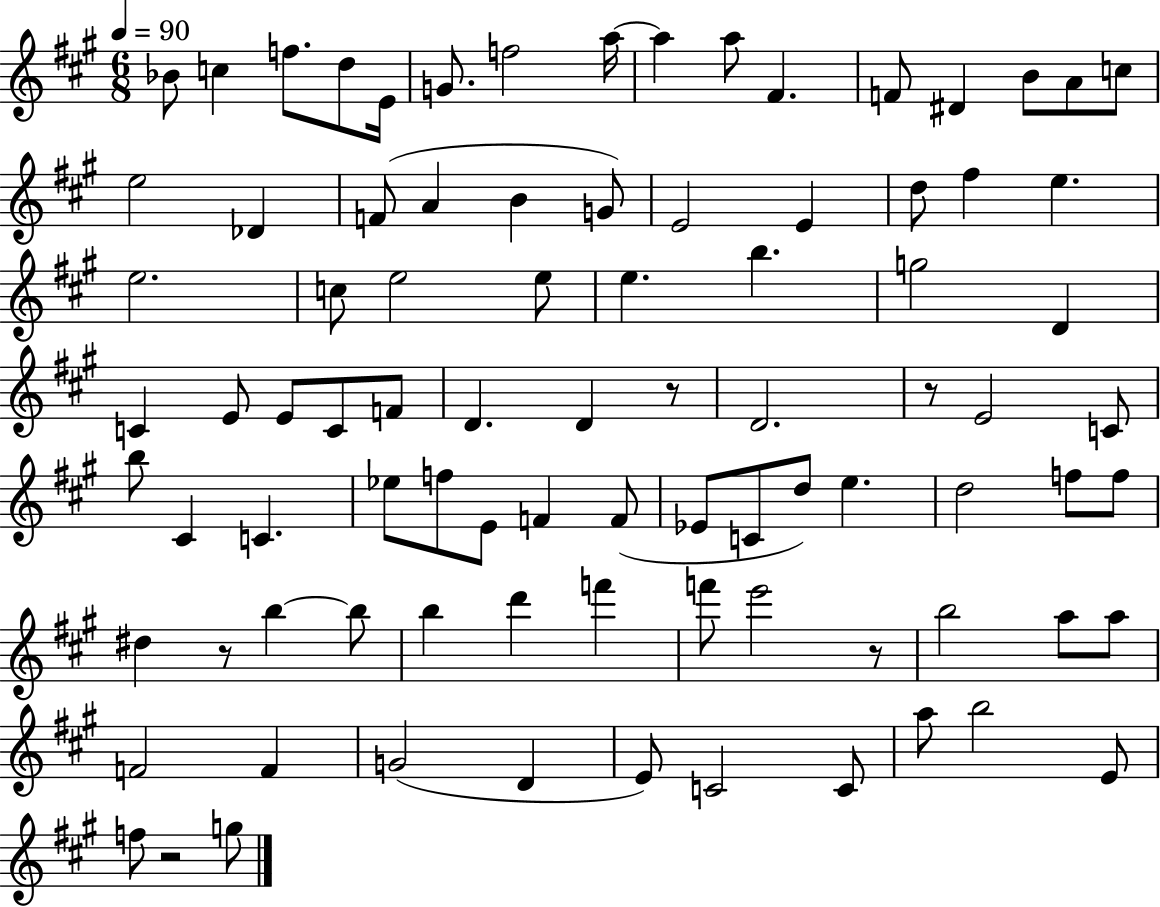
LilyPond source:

{
  \clef treble
  \numericTimeSignature
  \time 6/8
  \key a \major
  \tempo 4 = 90
  bes'8 c''4 f''8. d''8 e'16 | g'8. f''2 a''16~ | a''4 a''8 fis'4. | f'8 dis'4 b'8 a'8 c''8 | \break e''2 des'4 | f'8( a'4 b'4 g'8) | e'2 e'4 | d''8 fis''4 e''4. | \break e''2. | c''8 e''2 e''8 | e''4. b''4. | g''2 d'4 | \break c'4 e'8 e'8 c'8 f'8 | d'4. d'4 r8 | d'2. | r8 e'2 c'8 | \break b''8 cis'4 c'4. | ees''8 f''8 e'8 f'4 f'8( | ees'8 c'8 d''8) e''4. | d''2 f''8 f''8 | \break dis''4 r8 b''4~ b''8 | b''4 d'''4 f'''4 | f'''8 e'''2 r8 | b''2 a''8 a''8 | \break f'2 f'4 | g'2( d'4 | e'8) c'2 c'8 | a''8 b''2 e'8 | \break f''8 r2 g''8 | \bar "|."
}